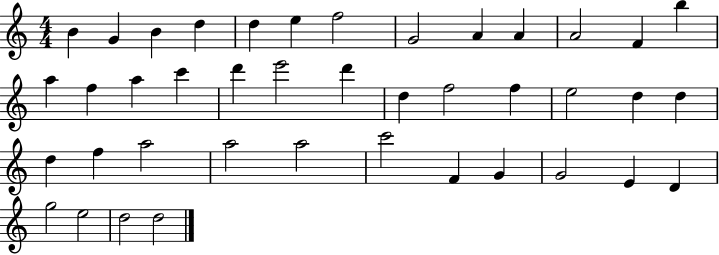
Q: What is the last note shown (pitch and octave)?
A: D5